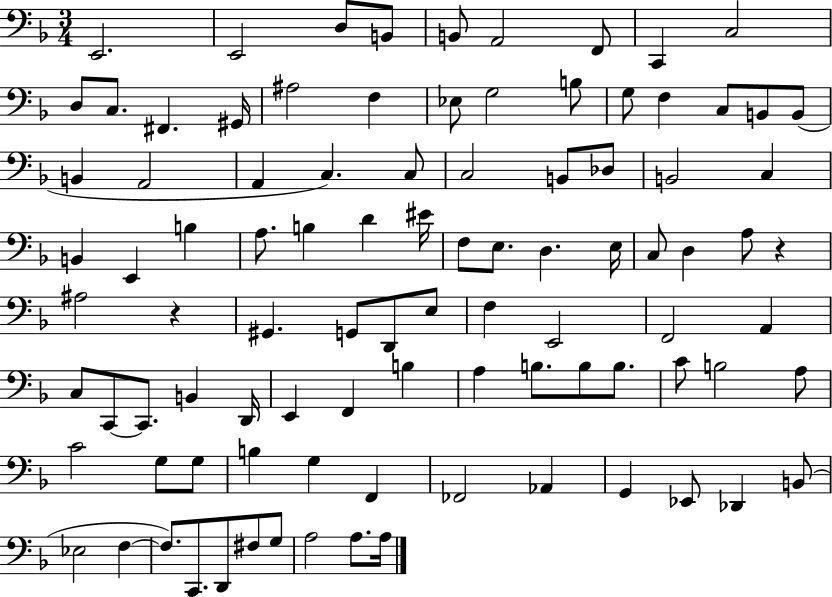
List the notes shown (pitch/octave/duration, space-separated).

E2/h. E2/h D3/e B2/e B2/e A2/h F2/e C2/q C3/h D3/e C3/e. F#2/q. G#2/s A#3/h F3/q Eb3/e G3/h B3/e G3/e F3/q C3/e B2/e B2/e B2/q A2/h A2/q C3/q. C3/e C3/h B2/e Db3/e B2/h C3/q B2/q E2/q B3/q A3/e. B3/q D4/q E#4/s F3/e E3/e. D3/q. E3/s C3/e D3/q A3/e R/q A#3/h R/q G#2/q. G2/e D2/e E3/e F3/q E2/h F2/h A2/q C3/e C2/e C2/e. B2/q D2/s E2/q F2/q B3/q A3/q B3/e. B3/e B3/e. C4/e B3/h A3/e C4/h G3/e G3/e B3/q G3/q F2/q Fb2/h Ab2/q G2/q Eb2/e Db2/q B2/e Eb3/h F3/q F3/e. C2/e. D2/e F#3/e G3/e A3/h A3/e. A3/s